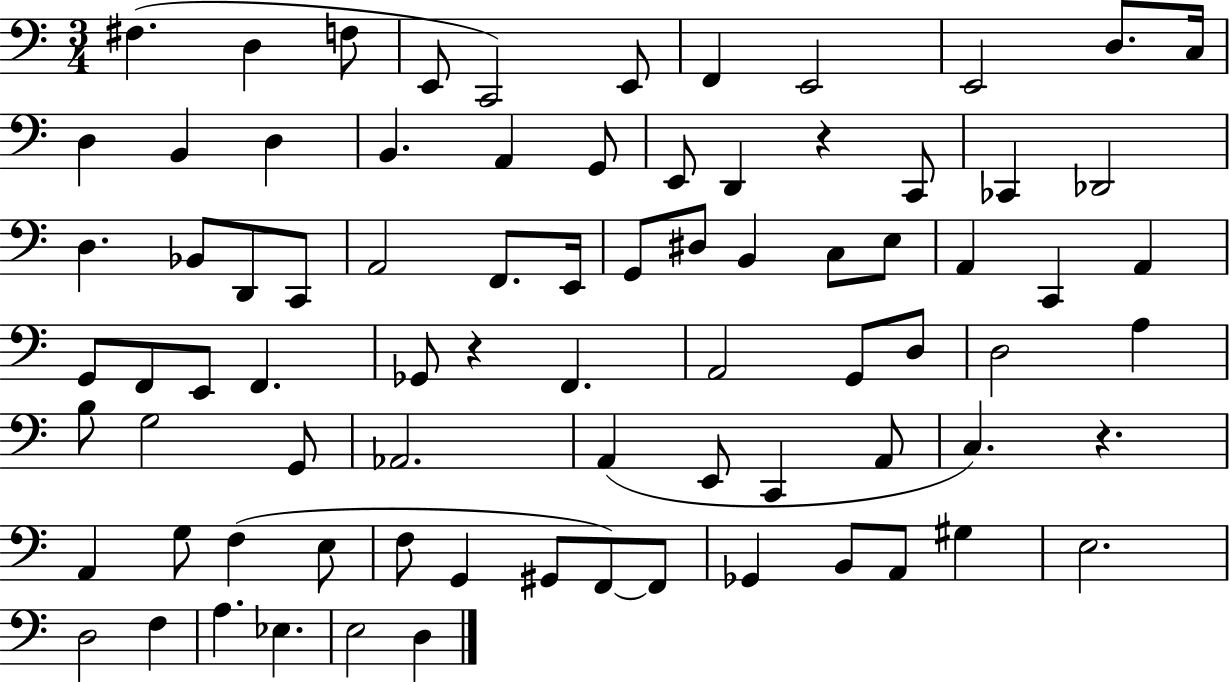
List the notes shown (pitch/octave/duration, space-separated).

F#3/q. D3/q F3/e E2/e C2/h E2/e F2/q E2/h E2/h D3/e. C3/s D3/q B2/q D3/q B2/q. A2/q G2/e E2/e D2/q R/q C2/e Cb2/q Db2/h D3/q. Bb2/e D2/e C2/e A2/h F2/e. E2/s G2/e D#3/e B2/q C3/e E3/e A2/q C2/q A2/q G2/e F2/e E2/e F2/q. Gb2/e R/q F2/q. A2/h G2/e D3/e D3/h A3/q B3/e G3/h G2/e Ab2/h. A2/q E2/e C2/q A2/e C3/q. R/q. A2/q G3/e F3/q E3/e F3/e G2/q G#2/e F2/e F2/e Gb2/q B2/e A2/e G#3/q E3/h. D3/h F3/q A3/q. Eb3/q. E3/h D3/q